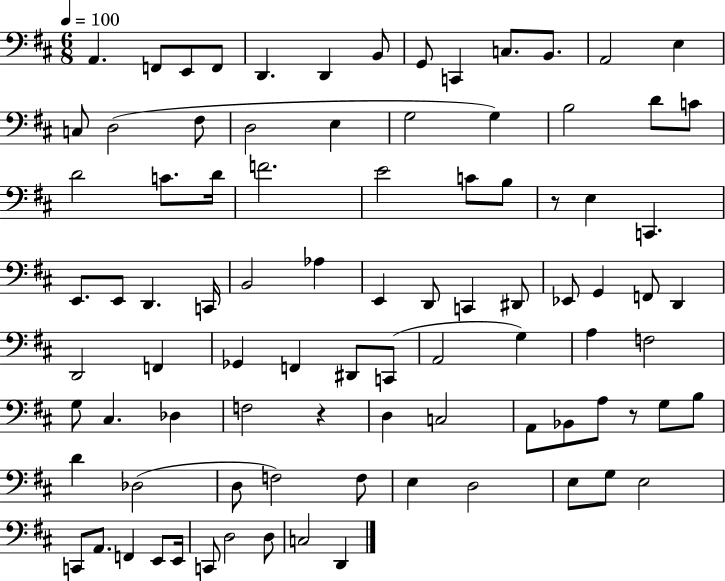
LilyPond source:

{
  \clef bass
  \numericTimeSignature
  \time 6/8
  \key d \major
  \tempo 4 = 100
  a,4. f,8 e,8 f,8 | d,4. d,4 b,8 | g,8 c,4 c8. b,8. | a,2 e4 | \break c8 d2( fis8 | d2 e4 | g2 g4) | b2 d'8 c'8 | \break d'2 c'8. d'16 | f'2. | e'2 c'8 b8 | r8 e4 c,4. | \break e,8. e,8 d,4. c,16 | b,2 aes4 | e,4 d,8 c,4 dis,8 | ees,8 g,4 f,8 d,4 | \break d,2 f,4 | ges,4 f,4 dis,8 c,8( | a,2 g4) | a4 f2 | \break g8 cis4. des4 | f2 r4 | d4 c2 | a,8 bes,8 a8 r8 g8 b8 | \break d'4 des2( | d8 f2) f8 | e4 d2 | e8 g8 e2 | \break c,8 a,8. f,4 e,8 e,16 | c,8 d2 d8 | c2 d,4 | \bar "|."
}